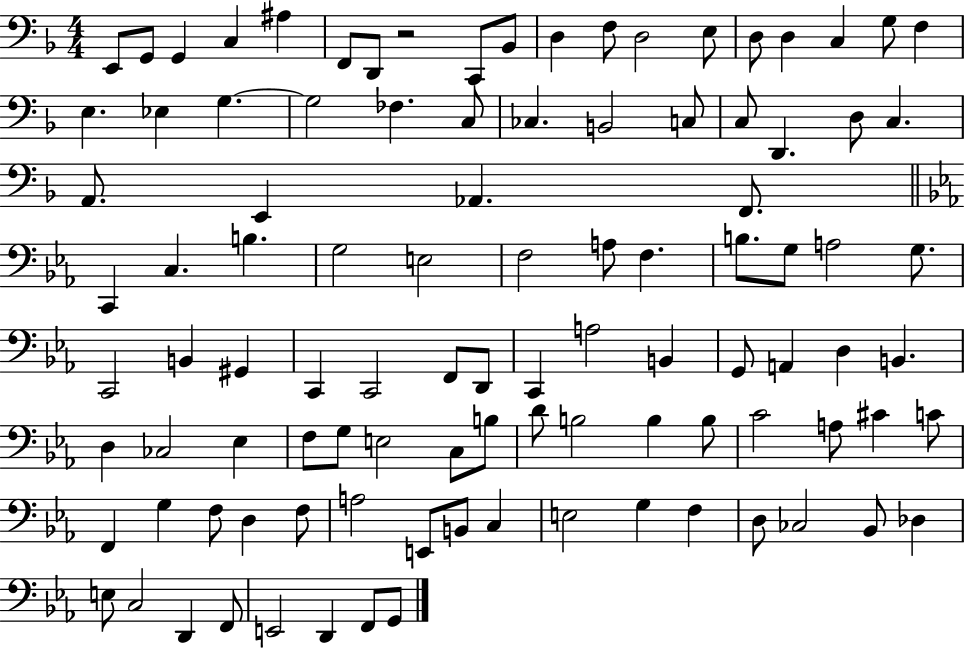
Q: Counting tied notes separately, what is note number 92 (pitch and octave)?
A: Bb2